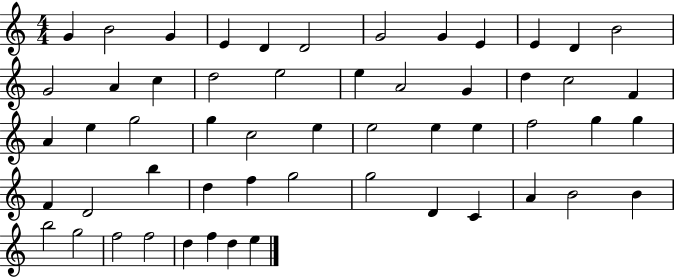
{
  \clef treble
  \numericTimeSignature
  \time 4/4
  \key c \major
  g'4 b'2 g'4 | e'4 d'4 d'2 | g'2 g'4 e'4 | e'4 d'4 b'2 | \break g'2 a'4 c''4 | d''2 e''2 | e''4 a'2 g'4 | d''4 c''2 f'4 | \break a'4 e''4 g''2 | g''4 c''2 e''4 | e''2 e''4 e''4 | f''2 g''4 g''4 | \break f'4 d'2 b''4 | d''4 f''4 g''2 | g''2 d'4 c'4 | a'4 b'2 b'4 | \break b''2 g''2 | f''2 f''2 | d''4 f''4 d''4 e''4 | \bar "|."
}